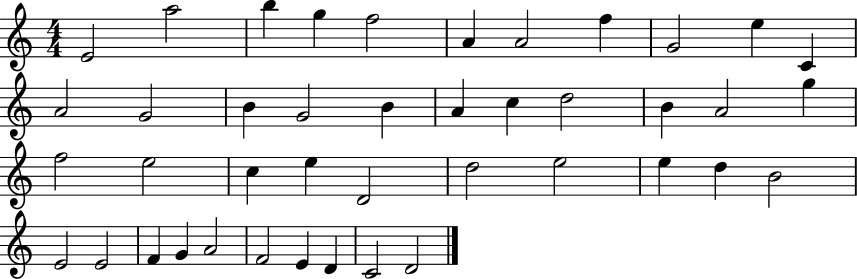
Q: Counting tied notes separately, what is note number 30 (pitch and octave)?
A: E5